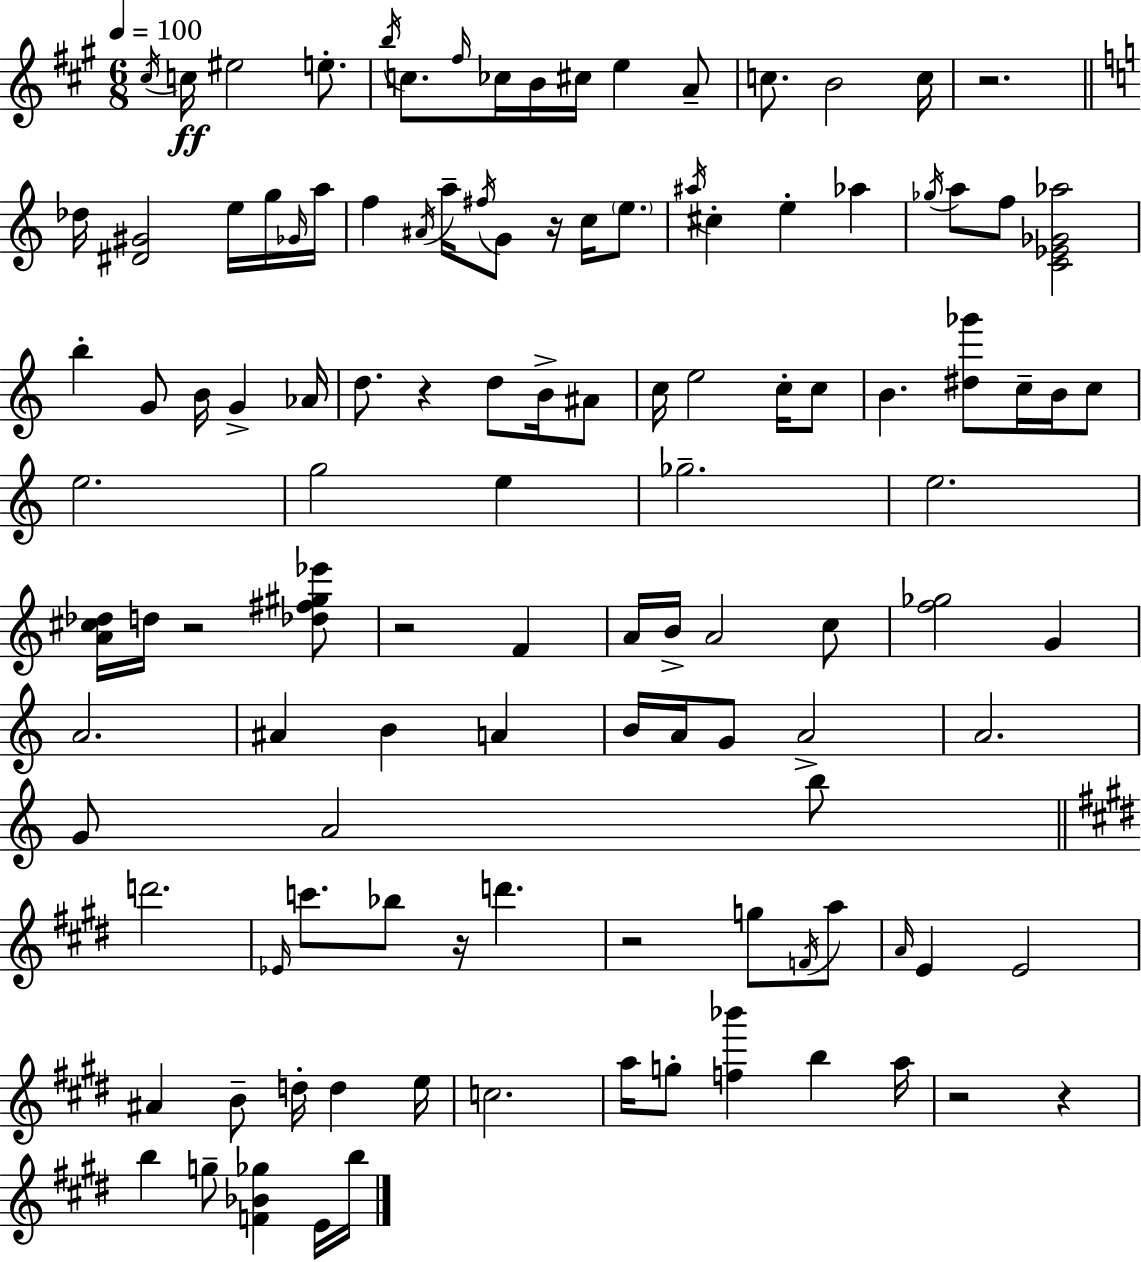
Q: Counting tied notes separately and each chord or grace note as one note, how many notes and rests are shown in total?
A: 117